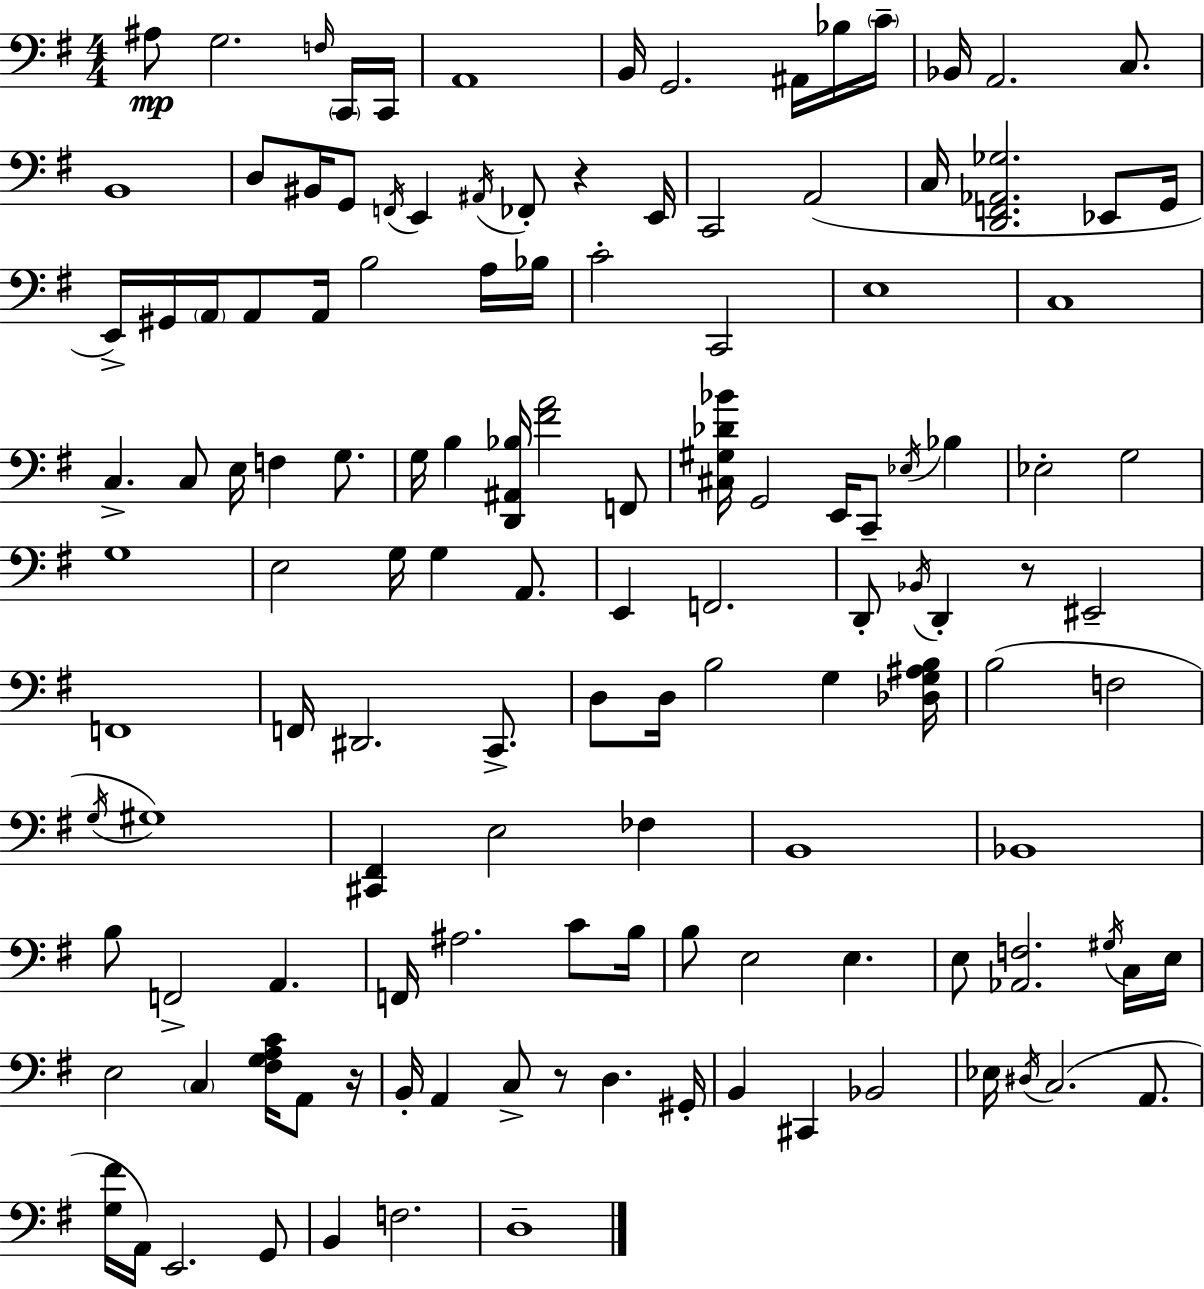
{
  \clef bass
  \numericTimeSignature
  \time 4/4
  \key e \minor
  ais8\mp g2. \grace { f16 } \parenthesize c,16 c,16 | a,1 | b,16 g,2. ais,16 bes16 \parenthesize c'16-- | bes,16 a,2. c8. | \break b,1 | d8 bis,16 g,8 \acciaccatura { f,16 } e,4 \acciaccatura { ais,16 } fes,8-. r4 e,16 | c,2 a,2( | c16 <d, f, aes, ges>2. ees,8 g,16 | \break e,16->) gis,16 \parenthesize a,16 a,8 a,16 b2 a16 bes16 | c'2-. c,2 | e1 | c1 | \break c4.-> c8 e16 f4 g8. | g16 b4 <d, ais, bes>16 <fis' a'>2 f,8 | <cis gis des' bes'>16 g,2 e,16 c,8-- \acciaccatura { ees16 } bes4 | ees2-. g2 | \break g1 | e2 g16 g4 a,8. | e,4 f,2. | d,8-. \acciaccatura { bes,16 } d,4-. r8 eis,2-- | \break f,1 | f,16 dis,2. c,8.-> | d8 d16 b2 g4 <des g ais b>16 | b2( f2 | \break \acciaccatura { g16 }) gis1 | <cis, fis,>4 e2 fes4 | b,1 | bes,1 | \break b8 f,2-> a,4. | f,16 ais2. c'8 b16 | b8 e2 e4. | e8 <aes, f>2. \acciaccatura { gis16 } c16 e16 | \break e2 \parenthesize c4 <fis g a c'>16 a,8 r16 | b,16-. a,4 c8-> r8 d4. gis,16-. | b,4 cis,4 bes,2 | ees16 \acciaccatura { dis16 }( c2. a,8. | \break <g fis'>16 a,16) e,2. g,8 | b,4 f2. | d1-- | \bar "|."
}